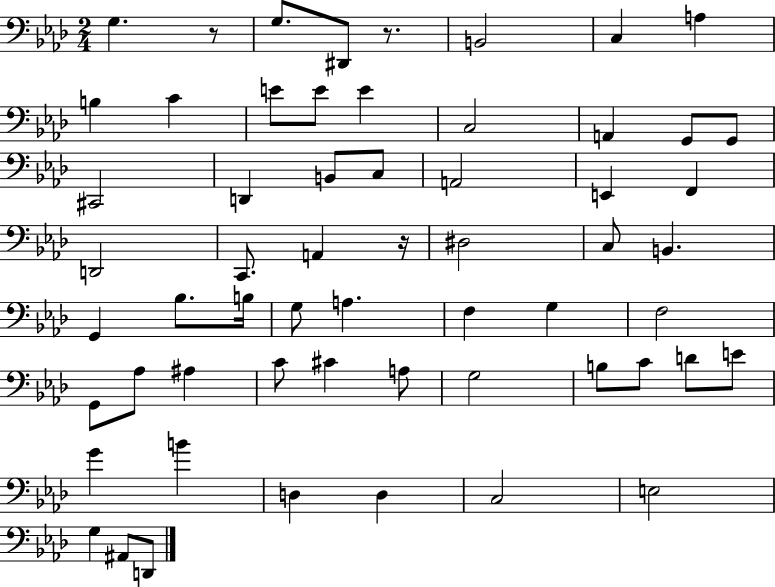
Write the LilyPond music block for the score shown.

{
  \clef bass
  \numericTimeSignature
  \time 2/4
  \key aes \major
  g4. r8 | g8. dis,8 r8. | b,2 | c4 a4 | \break b4 c'4 | e'8 e'8 e'4 | c2 | a,4 g,8 g,8 | \break cis,2 | d,4 b,8 c8 | a,2 | e,4 f,4 | \break d,2 | c,8. a,4 r16 | dis2 | c8 b,4. | \break g,4 bes8. b16 | g8 a4. | f4 g4 | f2 | \break g,8 aes8 ais4 | c'8 cis'4 a8 | g2 | b8 c'8 d'8 e'8 | \break g'4 b'4 | d4 d4 | c2 | e2 | \break g4 ais,8 d,8 | \bar "|."
}